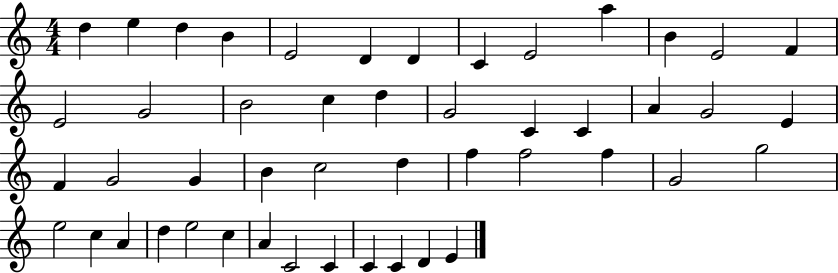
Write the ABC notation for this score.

X:1
T:
M:4/4
L:1/8
K:C
d2 e2 d2 B2 | E4 D2 D2 | C2 E4 a2 | B2 E4 F2 |
E4 G4 | B4 c2 d2 | G4 C2 C2 | A2 G4 E2 |
F2 G4 G2 | B2 c4 d2 | f2 f4 f2 | G4 g4 |
e4 c2 A2 | d2 e4 c2 | A2 C4 C2 | C2 C2 D2 E2 |]